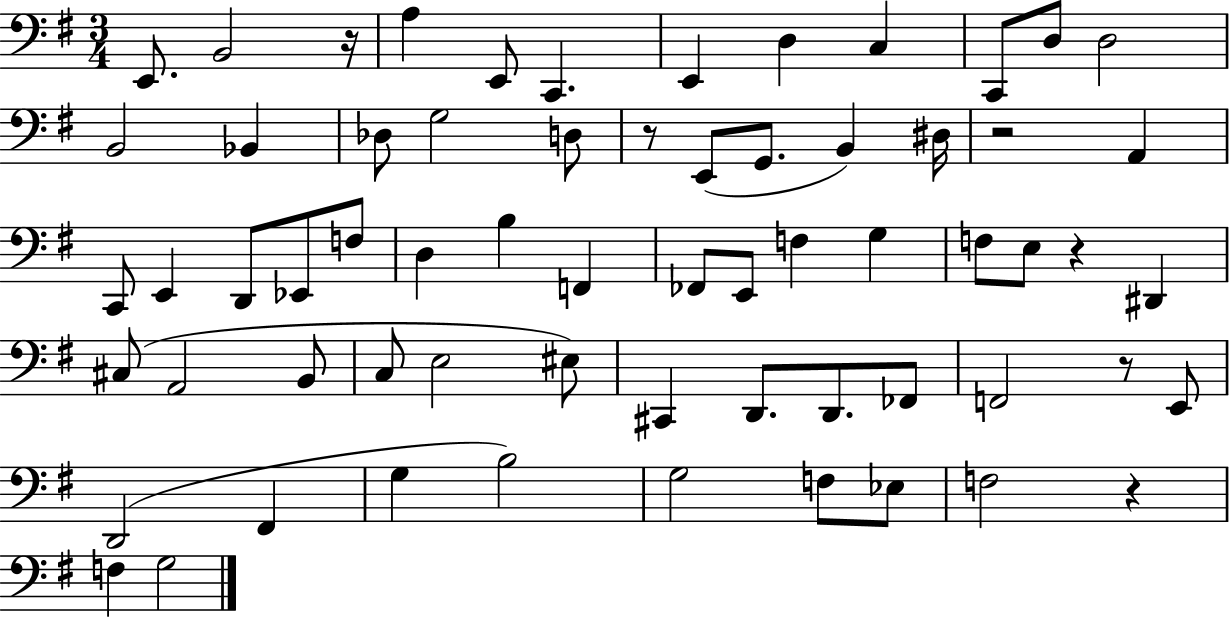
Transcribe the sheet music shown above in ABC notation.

X:1
T:
M:3/4
L:1/8
K:G clef=bass
E,,3/2 B,,4 z/2 | A,2 E,, C,,3 | E,,2 D,2 C,2 | C,, D, D,4 |
B,,4 _B,,2 | _D, G,4 =D, | z (E,, G,,3/2 B,,2) ^D,/2 | z4 A,,2 |
C,, E,,2 D,, _E,, =F, | D,2 B,2 =F,,2 | _F,, E,, =F,2 G,2 | =F, E, z2 ^D,,2 |
(^C, A,,4 B,, | C, E,4 ^E,) | ^C,,2 D,,3/2 D,,3/2 _F,, | =F,,4 z E,, |
(D,,4 F,,2 | G,2 B,4) | G,4 =F, _E, | =F,4 z2 |
=F,2 G,4 |]